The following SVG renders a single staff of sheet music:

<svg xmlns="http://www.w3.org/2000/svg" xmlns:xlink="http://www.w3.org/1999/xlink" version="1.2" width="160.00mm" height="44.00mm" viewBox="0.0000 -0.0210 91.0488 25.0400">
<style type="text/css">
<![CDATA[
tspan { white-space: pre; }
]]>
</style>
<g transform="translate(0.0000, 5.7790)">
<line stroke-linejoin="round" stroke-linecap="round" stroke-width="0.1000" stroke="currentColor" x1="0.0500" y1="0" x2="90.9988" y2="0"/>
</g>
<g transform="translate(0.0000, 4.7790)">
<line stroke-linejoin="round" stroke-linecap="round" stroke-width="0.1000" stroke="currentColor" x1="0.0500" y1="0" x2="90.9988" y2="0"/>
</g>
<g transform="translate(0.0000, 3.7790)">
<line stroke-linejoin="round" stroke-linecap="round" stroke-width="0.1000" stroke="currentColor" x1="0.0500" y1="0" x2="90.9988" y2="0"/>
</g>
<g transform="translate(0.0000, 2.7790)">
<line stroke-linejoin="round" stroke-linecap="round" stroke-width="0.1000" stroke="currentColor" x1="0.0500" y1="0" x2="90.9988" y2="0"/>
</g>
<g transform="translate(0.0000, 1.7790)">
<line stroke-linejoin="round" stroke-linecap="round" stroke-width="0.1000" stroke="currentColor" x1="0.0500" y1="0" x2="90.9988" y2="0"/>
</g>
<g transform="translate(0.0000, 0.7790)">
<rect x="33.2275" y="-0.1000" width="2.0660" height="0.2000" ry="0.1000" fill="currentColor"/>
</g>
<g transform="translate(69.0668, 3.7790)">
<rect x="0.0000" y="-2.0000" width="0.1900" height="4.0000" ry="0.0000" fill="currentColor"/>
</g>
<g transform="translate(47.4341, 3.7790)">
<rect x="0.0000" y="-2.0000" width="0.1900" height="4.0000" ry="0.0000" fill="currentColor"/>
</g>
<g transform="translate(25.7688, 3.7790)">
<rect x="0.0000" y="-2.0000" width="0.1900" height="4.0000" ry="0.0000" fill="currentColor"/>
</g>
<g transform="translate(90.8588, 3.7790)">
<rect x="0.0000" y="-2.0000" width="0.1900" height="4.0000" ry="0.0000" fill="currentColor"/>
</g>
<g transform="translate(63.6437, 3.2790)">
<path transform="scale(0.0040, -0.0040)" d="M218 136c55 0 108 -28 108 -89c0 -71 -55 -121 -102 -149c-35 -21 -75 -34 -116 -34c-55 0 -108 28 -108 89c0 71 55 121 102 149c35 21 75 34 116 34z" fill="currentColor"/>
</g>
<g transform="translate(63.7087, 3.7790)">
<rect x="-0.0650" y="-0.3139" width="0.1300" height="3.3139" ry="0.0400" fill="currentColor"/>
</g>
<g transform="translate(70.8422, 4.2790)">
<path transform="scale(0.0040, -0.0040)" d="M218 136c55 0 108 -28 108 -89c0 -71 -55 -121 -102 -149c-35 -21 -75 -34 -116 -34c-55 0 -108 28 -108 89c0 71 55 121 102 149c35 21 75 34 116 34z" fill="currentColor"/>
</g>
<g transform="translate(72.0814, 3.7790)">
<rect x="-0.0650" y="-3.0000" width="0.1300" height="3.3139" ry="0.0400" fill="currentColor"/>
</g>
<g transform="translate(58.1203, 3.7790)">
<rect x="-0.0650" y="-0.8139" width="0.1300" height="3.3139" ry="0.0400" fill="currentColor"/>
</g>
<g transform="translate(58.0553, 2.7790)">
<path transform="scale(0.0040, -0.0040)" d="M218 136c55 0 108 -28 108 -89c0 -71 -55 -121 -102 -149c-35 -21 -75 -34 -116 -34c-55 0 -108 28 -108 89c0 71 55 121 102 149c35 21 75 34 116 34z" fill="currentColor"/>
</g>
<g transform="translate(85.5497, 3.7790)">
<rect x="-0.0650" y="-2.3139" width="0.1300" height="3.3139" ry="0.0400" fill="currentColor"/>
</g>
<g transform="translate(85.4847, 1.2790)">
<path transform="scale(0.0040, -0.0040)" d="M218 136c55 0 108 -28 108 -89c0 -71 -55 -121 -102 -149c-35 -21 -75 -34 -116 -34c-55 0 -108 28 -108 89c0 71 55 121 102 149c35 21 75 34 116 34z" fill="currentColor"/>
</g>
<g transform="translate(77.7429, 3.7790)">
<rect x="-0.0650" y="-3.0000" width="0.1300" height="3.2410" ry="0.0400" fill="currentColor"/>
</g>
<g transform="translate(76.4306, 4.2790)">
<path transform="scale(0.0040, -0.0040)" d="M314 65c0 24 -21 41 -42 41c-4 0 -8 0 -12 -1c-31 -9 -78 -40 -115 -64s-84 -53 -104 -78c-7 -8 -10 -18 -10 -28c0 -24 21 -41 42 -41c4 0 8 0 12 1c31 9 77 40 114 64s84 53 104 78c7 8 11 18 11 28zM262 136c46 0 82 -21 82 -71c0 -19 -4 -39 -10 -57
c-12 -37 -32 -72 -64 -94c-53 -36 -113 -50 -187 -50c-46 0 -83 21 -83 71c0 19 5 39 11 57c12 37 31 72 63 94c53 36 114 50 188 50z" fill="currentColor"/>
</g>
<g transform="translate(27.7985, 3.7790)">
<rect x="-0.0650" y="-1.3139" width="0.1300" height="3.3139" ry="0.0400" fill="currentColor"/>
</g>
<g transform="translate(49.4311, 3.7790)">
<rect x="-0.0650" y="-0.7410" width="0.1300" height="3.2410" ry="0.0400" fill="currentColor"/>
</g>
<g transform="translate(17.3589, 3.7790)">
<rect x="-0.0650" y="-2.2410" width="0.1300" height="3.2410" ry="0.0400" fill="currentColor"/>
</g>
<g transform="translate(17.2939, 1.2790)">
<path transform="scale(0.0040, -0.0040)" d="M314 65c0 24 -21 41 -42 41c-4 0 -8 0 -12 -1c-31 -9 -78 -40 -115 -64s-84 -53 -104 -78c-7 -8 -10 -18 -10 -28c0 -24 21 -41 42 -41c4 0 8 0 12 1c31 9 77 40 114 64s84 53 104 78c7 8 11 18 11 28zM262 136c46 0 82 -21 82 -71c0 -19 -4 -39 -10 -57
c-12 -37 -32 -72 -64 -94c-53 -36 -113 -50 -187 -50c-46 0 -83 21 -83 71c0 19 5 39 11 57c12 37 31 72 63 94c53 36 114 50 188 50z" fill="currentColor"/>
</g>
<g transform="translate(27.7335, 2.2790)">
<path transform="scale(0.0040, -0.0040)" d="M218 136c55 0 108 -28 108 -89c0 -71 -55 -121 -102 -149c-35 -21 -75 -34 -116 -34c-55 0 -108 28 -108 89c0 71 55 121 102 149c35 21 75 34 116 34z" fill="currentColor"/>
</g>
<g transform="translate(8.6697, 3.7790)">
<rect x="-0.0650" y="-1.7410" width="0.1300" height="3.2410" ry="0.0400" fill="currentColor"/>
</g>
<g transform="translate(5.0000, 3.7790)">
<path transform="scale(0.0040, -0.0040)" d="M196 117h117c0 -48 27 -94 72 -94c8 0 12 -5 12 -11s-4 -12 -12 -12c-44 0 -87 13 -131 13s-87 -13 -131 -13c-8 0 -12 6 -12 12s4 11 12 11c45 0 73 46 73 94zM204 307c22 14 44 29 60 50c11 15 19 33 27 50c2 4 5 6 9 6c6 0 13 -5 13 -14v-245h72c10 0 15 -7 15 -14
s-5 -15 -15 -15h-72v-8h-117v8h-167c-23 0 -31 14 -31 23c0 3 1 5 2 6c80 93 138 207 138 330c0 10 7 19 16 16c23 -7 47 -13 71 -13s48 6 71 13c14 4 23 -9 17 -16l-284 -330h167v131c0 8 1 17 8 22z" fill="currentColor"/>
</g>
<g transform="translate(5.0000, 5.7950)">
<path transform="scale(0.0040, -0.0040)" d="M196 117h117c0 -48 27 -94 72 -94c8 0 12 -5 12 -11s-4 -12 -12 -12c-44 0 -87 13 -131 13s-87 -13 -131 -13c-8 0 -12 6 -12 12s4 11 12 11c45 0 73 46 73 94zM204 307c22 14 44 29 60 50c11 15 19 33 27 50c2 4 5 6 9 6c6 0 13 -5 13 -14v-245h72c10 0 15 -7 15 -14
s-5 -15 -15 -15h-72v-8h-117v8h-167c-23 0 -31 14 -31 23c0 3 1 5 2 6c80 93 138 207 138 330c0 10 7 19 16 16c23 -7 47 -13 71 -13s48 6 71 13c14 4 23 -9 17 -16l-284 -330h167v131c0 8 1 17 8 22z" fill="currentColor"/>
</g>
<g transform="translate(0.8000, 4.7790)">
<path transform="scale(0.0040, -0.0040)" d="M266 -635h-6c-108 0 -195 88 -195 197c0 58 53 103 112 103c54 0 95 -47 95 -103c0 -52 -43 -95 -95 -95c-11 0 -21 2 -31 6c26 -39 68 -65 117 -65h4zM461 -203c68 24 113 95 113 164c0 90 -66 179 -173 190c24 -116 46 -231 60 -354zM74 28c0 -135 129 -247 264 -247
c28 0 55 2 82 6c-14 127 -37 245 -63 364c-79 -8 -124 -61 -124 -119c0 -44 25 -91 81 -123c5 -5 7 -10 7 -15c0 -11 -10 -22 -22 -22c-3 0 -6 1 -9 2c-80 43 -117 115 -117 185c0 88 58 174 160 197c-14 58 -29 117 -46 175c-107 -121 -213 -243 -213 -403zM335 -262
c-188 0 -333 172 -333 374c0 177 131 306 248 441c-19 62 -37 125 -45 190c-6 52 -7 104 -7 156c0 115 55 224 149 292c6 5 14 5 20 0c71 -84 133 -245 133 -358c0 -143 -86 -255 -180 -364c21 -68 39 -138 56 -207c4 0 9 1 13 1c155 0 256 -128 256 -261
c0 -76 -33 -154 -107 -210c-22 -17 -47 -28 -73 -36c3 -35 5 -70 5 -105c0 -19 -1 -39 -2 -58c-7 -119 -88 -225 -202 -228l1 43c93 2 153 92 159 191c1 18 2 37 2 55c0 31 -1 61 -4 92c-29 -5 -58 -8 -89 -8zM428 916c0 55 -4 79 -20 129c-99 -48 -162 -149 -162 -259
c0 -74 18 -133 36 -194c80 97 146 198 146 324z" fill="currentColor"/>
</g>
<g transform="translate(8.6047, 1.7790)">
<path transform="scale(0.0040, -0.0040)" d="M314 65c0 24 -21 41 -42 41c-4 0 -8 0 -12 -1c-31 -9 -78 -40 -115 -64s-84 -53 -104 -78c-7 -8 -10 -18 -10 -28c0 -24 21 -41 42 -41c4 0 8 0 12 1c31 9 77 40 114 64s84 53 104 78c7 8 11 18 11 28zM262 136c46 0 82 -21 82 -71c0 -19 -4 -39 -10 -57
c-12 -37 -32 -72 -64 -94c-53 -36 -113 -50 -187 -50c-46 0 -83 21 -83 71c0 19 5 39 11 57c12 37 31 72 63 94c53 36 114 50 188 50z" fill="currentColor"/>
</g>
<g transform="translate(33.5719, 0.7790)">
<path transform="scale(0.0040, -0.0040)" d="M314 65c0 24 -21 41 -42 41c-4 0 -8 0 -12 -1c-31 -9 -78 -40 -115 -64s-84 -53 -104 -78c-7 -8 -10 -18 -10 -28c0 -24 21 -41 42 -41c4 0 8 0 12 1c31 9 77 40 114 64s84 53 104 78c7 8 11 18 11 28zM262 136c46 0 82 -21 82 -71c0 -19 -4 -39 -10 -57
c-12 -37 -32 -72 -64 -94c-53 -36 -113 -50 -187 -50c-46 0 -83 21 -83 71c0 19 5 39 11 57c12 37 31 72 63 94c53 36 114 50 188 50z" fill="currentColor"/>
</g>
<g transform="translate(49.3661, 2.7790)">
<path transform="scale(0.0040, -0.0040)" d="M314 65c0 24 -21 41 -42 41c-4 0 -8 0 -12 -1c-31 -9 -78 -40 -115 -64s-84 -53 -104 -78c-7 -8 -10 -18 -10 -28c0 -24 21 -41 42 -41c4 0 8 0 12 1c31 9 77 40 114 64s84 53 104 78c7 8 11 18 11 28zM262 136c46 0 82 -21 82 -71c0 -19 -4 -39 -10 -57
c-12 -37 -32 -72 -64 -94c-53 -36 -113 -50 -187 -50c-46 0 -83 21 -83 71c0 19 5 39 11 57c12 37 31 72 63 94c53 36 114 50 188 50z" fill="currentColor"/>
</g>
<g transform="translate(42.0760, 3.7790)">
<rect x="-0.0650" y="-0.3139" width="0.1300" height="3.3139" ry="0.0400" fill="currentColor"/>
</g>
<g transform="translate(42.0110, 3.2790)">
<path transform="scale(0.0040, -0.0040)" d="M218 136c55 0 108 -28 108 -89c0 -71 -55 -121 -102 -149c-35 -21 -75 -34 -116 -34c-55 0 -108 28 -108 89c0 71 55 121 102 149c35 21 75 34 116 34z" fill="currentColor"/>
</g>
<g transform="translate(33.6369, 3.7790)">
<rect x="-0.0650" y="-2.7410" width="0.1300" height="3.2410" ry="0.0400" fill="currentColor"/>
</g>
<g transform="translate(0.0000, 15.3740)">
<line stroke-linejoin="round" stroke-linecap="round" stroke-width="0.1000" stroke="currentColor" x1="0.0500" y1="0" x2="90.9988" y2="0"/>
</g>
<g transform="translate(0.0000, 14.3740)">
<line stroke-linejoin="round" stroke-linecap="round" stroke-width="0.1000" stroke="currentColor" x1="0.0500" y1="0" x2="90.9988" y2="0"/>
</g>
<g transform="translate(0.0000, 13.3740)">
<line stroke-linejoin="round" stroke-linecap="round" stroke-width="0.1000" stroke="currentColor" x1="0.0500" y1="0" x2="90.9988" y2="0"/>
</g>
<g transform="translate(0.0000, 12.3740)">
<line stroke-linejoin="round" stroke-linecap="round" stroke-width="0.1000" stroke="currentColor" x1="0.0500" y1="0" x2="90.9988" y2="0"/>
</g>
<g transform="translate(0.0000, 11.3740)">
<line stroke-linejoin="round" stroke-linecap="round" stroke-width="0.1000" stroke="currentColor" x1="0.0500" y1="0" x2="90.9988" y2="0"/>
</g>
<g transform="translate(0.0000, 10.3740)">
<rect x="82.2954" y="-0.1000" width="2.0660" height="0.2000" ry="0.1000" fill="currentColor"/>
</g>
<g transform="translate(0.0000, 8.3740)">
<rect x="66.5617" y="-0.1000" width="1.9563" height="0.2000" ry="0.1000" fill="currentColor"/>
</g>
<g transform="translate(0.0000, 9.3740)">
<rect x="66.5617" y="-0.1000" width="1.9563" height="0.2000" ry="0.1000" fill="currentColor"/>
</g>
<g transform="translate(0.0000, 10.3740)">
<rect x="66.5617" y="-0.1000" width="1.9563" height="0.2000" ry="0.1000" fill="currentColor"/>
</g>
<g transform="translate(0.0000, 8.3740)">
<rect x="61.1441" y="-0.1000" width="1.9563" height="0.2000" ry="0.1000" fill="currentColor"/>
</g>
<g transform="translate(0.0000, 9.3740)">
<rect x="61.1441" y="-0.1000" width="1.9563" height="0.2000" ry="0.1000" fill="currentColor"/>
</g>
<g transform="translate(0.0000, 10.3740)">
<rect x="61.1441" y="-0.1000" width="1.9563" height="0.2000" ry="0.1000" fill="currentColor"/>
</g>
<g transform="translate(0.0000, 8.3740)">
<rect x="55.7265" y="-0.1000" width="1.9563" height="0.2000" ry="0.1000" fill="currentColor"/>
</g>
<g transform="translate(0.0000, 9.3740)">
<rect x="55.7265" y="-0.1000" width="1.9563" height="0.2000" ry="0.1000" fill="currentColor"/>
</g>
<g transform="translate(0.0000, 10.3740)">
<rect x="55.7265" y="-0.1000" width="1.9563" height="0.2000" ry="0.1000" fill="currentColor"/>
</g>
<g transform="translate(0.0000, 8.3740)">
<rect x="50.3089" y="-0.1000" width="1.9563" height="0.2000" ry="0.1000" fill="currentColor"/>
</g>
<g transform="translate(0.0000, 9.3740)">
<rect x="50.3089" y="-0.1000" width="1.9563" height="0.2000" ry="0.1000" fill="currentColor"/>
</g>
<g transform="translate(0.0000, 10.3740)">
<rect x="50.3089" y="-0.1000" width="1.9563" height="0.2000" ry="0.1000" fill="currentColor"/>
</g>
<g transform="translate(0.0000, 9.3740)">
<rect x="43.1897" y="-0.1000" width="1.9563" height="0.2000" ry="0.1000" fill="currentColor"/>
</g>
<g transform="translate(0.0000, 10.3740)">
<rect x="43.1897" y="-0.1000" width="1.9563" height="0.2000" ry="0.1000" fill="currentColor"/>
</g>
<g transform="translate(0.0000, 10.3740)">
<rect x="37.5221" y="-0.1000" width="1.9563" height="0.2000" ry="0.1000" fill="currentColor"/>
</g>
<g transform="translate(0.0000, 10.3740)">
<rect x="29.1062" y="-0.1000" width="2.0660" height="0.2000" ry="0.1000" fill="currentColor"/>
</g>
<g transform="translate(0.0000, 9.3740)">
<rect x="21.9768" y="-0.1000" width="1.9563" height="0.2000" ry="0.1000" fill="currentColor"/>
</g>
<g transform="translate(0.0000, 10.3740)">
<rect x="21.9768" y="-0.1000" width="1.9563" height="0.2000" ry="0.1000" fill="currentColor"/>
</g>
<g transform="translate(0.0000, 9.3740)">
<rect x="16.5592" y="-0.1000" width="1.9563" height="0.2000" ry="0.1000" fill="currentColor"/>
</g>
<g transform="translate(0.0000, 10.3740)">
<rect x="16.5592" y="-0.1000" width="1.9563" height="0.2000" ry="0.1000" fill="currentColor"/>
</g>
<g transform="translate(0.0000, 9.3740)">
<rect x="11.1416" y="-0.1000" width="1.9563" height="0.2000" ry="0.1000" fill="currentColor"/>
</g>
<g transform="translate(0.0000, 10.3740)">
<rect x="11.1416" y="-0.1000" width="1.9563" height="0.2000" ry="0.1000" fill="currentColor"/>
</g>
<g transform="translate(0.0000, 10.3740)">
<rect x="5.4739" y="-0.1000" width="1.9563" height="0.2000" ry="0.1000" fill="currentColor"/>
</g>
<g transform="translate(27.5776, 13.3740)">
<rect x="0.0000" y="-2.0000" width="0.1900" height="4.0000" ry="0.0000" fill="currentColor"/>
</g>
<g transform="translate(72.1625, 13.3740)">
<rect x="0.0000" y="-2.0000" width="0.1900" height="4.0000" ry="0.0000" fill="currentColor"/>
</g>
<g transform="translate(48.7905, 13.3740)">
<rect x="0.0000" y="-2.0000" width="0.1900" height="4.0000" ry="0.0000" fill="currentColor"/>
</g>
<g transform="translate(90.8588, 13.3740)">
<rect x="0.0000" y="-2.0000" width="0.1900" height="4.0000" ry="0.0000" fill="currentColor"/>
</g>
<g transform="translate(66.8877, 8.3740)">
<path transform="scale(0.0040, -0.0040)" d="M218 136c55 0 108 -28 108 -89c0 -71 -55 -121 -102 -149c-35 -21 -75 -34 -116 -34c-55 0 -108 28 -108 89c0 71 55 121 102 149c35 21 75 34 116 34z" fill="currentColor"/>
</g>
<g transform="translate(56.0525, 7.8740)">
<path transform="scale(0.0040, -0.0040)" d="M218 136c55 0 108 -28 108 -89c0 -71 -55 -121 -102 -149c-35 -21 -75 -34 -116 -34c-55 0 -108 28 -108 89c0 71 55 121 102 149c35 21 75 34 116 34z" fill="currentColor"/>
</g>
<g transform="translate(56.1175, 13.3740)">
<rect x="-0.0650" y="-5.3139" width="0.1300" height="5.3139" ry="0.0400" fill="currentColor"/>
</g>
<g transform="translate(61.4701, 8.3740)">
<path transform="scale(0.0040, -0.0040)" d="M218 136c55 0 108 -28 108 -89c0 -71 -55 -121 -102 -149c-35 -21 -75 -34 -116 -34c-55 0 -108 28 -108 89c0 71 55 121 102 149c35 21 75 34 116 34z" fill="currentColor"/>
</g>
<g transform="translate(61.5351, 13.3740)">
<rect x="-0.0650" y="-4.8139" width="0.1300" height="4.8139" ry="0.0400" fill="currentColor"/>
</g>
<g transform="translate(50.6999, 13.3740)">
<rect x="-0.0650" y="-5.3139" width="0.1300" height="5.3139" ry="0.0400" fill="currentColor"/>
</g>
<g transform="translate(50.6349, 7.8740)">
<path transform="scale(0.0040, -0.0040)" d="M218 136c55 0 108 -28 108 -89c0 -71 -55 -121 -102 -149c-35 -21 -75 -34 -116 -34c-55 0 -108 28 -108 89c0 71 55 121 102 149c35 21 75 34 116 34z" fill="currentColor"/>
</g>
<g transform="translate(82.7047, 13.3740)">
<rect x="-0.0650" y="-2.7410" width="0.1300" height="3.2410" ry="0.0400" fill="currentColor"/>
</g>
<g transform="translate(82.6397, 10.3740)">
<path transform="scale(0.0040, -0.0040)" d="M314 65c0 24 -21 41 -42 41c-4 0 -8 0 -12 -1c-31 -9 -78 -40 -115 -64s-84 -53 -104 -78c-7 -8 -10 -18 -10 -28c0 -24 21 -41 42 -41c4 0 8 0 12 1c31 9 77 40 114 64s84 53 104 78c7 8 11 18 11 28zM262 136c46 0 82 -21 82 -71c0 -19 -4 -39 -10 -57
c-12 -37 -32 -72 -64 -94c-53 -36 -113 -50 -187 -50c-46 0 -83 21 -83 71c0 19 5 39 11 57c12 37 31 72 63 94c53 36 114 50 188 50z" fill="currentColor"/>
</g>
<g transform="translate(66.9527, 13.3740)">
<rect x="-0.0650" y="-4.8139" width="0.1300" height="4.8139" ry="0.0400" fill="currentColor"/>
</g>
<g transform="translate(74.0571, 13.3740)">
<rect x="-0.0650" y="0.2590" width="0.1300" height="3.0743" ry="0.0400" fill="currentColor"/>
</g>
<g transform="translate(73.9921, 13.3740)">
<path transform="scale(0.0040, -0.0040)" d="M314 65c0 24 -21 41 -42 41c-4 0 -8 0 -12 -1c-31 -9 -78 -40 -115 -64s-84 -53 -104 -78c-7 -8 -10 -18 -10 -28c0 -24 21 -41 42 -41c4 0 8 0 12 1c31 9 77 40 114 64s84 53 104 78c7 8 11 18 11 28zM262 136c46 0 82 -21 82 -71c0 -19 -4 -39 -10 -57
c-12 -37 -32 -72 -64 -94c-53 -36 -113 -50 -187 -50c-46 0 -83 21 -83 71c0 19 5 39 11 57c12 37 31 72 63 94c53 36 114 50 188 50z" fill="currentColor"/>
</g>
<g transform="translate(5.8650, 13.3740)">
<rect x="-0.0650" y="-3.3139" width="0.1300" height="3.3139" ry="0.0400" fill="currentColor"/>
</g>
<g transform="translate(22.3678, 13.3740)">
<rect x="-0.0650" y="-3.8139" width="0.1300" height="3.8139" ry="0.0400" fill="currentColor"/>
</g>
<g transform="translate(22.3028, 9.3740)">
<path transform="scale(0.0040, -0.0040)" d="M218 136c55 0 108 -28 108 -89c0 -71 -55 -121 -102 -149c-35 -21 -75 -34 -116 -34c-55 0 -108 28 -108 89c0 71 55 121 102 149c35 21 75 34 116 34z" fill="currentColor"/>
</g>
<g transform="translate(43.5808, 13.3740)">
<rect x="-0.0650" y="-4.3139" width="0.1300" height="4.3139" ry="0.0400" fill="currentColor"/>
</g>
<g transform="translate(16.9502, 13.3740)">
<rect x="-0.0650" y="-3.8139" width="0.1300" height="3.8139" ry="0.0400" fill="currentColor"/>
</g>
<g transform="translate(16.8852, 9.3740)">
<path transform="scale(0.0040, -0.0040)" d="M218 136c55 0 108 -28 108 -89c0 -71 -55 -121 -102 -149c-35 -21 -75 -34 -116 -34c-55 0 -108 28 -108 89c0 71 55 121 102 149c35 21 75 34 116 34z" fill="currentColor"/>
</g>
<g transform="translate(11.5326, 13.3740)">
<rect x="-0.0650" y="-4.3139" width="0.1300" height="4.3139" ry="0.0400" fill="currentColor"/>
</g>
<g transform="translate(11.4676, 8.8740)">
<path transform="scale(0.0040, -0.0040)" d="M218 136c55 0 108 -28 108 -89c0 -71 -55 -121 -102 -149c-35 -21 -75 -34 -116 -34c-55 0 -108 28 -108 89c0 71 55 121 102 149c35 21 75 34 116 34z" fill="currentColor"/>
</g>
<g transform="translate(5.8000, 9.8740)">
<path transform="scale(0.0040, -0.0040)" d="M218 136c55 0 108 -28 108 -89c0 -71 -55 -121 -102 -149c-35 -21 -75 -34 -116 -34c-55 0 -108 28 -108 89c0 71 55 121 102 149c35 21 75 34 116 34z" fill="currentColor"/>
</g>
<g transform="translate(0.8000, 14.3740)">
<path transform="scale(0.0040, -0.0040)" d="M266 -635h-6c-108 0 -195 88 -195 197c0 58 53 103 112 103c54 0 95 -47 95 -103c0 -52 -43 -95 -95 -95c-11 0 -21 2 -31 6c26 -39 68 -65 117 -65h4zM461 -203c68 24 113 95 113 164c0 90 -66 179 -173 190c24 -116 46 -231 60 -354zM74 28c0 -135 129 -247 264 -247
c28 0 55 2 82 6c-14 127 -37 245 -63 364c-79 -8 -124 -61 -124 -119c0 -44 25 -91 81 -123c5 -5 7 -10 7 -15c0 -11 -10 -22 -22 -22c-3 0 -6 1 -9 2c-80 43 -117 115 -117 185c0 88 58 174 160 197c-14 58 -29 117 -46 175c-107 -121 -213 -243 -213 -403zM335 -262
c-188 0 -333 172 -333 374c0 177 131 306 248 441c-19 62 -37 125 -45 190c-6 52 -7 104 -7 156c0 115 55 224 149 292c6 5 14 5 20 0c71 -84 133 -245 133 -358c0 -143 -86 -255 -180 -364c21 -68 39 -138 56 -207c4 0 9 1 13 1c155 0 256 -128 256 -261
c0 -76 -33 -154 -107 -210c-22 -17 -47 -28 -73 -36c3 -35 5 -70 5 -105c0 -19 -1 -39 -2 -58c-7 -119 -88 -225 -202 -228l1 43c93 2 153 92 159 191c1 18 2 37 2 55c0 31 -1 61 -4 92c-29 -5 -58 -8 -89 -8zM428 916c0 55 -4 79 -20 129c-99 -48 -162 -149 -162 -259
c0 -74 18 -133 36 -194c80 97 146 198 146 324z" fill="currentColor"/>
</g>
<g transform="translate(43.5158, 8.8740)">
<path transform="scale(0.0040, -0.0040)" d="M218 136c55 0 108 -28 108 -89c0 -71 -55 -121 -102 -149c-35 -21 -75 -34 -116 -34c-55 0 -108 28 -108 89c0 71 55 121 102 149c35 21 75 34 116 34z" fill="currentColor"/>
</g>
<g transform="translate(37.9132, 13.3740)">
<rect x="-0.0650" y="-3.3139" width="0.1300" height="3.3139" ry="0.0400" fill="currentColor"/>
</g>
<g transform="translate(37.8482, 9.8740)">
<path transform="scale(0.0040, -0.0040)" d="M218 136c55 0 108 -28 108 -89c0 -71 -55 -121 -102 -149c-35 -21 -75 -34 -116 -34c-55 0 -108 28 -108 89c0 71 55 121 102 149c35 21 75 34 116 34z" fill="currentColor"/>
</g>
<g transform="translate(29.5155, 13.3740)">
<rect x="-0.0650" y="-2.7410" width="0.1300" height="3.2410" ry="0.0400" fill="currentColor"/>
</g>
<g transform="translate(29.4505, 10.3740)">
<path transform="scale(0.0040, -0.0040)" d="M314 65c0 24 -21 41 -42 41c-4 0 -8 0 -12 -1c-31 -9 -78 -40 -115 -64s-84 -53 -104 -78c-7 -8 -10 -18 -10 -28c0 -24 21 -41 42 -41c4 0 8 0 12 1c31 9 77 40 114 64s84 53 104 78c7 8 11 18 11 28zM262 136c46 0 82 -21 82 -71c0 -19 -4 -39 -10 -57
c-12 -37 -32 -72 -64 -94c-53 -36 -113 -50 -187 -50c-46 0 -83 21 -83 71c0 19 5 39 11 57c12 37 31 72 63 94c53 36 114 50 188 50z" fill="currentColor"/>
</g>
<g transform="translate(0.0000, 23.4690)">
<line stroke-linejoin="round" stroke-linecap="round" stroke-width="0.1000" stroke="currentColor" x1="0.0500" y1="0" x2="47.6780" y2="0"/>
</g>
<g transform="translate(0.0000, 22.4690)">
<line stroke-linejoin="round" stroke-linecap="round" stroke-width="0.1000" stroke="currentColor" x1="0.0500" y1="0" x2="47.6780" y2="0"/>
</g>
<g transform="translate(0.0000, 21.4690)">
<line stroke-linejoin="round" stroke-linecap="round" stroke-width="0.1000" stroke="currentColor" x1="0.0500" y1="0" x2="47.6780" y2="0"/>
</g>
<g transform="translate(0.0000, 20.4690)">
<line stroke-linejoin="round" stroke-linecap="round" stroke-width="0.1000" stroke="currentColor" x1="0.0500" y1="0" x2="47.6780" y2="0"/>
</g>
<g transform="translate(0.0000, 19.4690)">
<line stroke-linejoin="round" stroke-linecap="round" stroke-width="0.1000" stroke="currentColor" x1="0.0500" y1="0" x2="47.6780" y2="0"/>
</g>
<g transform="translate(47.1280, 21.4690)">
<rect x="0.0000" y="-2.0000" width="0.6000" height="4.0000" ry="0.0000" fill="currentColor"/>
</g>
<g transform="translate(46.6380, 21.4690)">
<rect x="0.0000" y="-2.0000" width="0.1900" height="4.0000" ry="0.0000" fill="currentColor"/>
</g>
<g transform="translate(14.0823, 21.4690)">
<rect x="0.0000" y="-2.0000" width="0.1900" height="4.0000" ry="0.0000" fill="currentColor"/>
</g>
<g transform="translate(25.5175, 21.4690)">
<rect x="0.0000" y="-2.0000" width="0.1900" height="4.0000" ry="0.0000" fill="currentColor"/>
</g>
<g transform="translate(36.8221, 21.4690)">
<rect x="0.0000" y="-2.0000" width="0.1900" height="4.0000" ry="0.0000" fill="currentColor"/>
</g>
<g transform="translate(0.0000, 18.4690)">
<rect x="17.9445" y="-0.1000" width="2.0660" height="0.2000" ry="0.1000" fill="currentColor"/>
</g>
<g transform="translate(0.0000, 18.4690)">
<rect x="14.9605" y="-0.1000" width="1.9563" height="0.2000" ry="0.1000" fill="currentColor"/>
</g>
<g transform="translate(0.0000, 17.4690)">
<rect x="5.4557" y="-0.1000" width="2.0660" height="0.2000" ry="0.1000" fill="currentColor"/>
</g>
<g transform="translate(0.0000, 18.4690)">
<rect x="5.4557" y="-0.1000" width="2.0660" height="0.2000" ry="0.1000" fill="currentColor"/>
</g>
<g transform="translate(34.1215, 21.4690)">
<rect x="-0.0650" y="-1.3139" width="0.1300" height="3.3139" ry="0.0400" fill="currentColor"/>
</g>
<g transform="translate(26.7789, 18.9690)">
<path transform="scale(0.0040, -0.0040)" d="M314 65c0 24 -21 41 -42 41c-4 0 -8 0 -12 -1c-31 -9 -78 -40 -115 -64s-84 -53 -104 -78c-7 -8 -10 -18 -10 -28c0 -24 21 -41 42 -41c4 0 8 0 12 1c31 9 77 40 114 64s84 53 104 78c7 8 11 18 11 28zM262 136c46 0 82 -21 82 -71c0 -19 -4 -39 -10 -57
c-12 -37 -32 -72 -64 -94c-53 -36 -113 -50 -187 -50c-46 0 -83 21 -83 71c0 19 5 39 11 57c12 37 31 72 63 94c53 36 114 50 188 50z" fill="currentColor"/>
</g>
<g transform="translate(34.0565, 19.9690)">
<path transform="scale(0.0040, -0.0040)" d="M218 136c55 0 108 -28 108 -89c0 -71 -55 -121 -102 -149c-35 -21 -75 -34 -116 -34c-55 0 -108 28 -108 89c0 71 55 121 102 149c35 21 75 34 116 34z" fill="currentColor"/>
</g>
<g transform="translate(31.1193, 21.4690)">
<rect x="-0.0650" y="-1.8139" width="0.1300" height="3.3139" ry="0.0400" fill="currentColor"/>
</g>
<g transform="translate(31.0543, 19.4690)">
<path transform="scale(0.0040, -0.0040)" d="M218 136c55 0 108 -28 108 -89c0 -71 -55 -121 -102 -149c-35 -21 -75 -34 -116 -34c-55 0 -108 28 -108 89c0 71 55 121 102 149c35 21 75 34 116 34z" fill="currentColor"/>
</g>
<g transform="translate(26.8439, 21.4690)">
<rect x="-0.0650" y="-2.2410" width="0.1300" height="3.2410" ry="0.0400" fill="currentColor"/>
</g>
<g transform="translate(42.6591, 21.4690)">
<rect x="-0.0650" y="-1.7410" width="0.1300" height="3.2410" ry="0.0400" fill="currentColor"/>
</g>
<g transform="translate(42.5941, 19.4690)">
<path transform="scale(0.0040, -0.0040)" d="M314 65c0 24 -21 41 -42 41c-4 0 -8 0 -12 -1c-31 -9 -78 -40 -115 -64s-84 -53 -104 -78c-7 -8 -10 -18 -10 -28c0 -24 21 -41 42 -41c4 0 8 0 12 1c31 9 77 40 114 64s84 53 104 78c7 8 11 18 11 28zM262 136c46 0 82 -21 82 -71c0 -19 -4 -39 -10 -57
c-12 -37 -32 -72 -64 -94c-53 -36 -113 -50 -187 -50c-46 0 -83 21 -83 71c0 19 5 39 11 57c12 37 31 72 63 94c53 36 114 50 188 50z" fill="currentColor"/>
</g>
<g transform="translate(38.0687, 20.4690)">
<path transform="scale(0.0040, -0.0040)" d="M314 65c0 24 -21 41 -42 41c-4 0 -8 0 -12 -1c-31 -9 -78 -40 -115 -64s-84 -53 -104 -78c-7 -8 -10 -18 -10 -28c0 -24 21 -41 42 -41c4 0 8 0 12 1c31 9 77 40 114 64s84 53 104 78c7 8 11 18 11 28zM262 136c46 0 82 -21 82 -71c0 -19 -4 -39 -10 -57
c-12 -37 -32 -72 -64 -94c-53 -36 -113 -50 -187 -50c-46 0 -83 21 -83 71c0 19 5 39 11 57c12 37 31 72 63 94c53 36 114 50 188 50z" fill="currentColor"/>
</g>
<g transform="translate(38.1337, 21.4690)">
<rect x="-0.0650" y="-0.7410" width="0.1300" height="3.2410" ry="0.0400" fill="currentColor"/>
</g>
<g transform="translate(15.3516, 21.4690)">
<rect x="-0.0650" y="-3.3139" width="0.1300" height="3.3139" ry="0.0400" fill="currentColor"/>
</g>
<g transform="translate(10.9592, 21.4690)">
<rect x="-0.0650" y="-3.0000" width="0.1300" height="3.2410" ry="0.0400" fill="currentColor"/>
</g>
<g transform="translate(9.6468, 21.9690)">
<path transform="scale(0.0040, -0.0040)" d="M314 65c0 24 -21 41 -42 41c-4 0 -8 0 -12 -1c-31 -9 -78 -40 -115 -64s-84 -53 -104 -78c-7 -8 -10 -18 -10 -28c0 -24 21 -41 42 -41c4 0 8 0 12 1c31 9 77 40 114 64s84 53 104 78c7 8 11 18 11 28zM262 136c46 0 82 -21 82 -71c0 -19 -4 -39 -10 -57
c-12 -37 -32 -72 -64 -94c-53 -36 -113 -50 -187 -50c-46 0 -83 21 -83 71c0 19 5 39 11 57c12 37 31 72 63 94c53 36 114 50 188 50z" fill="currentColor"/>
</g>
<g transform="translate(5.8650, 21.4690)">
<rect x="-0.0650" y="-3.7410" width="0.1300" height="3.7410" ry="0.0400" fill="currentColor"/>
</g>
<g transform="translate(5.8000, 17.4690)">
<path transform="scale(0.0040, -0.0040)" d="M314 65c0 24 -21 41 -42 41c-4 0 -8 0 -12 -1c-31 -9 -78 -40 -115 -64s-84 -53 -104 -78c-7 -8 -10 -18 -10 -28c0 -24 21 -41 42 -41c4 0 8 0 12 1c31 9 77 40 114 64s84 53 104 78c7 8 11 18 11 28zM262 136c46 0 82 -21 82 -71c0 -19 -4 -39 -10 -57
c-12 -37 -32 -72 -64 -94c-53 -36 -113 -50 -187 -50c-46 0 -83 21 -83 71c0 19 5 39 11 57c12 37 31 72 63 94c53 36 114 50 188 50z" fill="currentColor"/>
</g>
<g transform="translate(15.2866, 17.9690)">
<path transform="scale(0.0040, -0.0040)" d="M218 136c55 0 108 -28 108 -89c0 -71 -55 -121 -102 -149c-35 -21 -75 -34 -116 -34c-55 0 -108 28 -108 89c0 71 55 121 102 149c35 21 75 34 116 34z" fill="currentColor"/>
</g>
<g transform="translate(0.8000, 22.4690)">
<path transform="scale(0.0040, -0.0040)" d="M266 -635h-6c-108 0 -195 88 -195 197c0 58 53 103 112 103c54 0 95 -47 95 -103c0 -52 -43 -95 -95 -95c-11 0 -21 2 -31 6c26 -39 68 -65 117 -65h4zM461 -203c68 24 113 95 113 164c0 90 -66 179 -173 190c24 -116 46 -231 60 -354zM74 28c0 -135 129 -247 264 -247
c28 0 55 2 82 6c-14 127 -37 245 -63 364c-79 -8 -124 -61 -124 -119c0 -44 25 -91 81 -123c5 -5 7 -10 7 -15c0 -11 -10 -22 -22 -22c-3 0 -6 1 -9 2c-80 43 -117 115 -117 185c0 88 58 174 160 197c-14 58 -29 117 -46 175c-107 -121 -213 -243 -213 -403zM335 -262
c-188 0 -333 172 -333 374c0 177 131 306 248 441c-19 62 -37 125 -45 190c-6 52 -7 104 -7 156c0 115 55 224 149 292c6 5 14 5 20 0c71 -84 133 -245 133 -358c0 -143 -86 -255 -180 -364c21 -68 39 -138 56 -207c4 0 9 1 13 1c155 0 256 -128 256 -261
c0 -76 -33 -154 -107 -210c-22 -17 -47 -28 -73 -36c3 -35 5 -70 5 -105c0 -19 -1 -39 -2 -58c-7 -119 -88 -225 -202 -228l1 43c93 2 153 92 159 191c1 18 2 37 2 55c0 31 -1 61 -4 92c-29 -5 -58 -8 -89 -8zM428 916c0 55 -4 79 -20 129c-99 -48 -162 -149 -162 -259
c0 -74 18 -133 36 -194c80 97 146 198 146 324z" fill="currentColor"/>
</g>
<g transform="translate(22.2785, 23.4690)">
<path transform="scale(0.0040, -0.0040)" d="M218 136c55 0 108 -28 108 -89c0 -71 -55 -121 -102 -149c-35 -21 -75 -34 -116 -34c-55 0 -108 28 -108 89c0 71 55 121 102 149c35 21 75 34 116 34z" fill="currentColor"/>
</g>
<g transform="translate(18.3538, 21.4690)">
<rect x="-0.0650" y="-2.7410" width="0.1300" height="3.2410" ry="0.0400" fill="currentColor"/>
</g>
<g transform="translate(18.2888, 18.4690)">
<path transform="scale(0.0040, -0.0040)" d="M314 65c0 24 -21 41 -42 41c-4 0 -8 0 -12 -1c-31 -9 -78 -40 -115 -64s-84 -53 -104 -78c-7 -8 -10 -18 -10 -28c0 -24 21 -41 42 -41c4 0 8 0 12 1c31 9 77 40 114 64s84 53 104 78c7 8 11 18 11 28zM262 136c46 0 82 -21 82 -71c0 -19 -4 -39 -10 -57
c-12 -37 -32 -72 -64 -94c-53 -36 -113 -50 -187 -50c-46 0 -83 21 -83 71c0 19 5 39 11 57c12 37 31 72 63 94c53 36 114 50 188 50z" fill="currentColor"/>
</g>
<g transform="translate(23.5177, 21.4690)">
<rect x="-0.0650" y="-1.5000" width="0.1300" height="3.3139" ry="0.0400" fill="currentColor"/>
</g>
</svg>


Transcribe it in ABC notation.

X:1
T:
M:4/4
L:1/8
K:C
f4 g4 | e2 a4 c2 | d4 d2 c2 | A2 A4 g2 |
b2 d'2 c'2 c'2 | a4 b2 d'2 | f'2 f'2 e'2 e'2 | B4 a4 |
c'4 A4 | b2 a4 E2 | g4 f2 e2 | d4 f4 |]